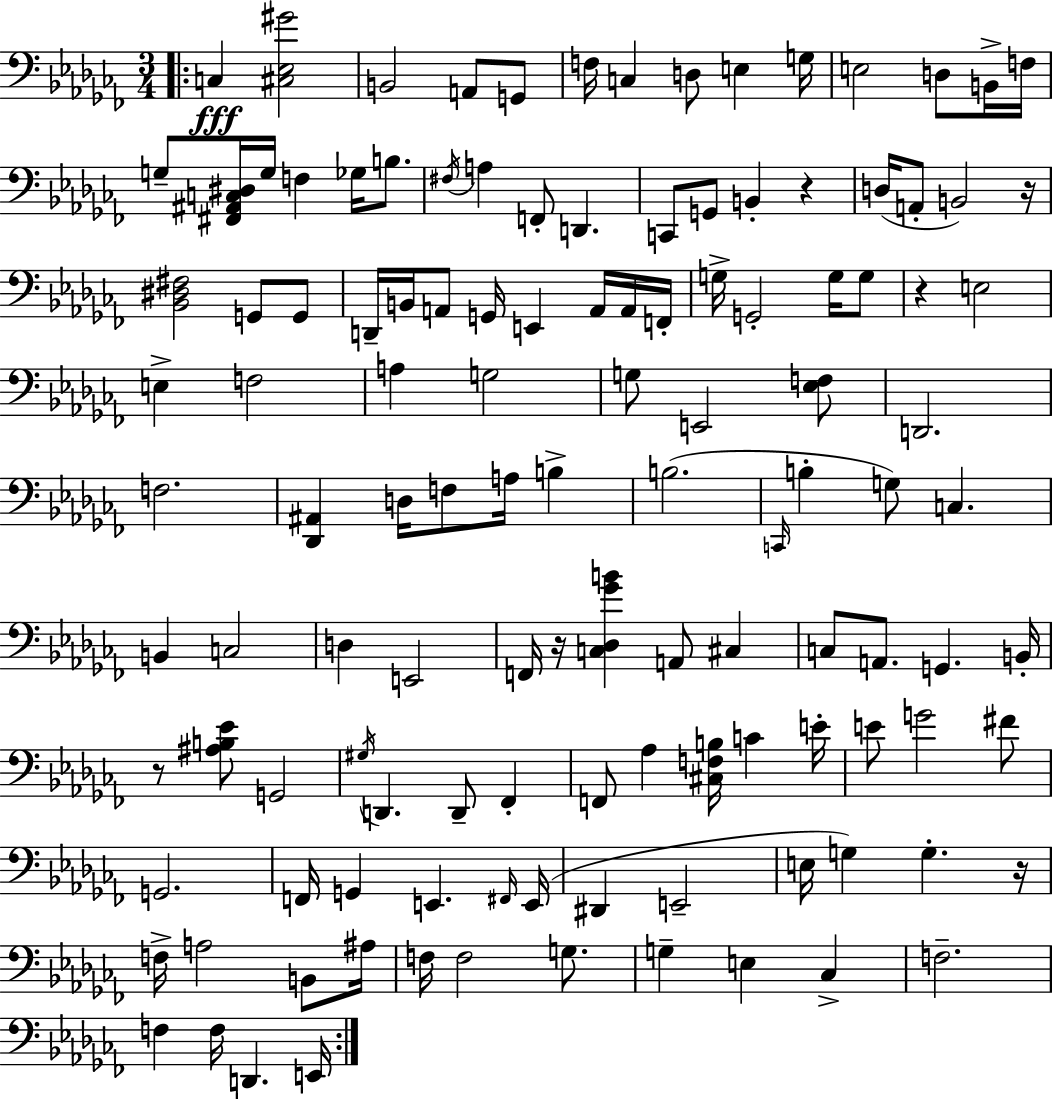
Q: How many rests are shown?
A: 6